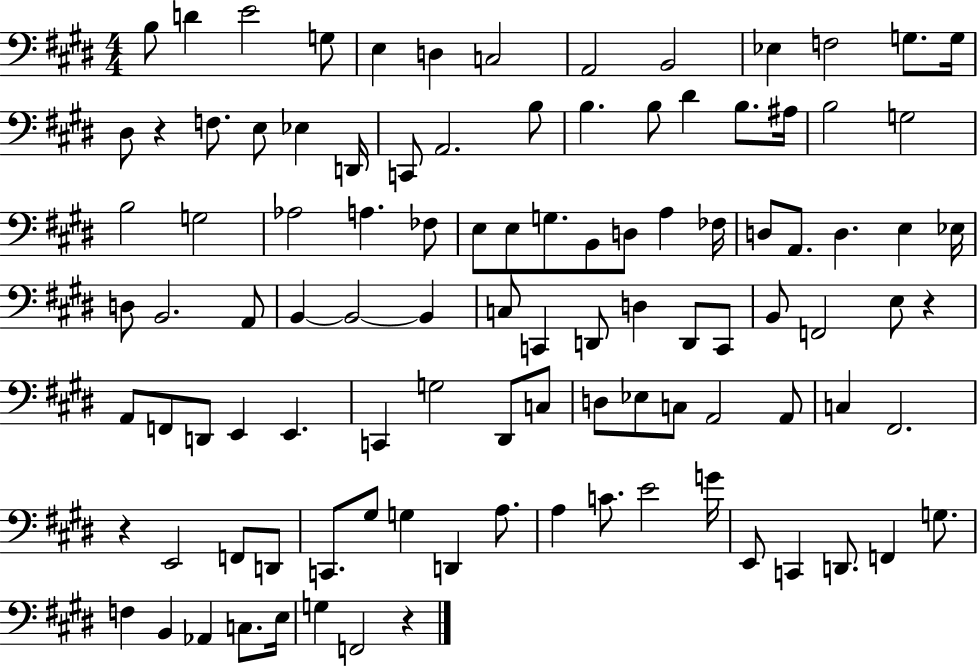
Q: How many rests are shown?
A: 4